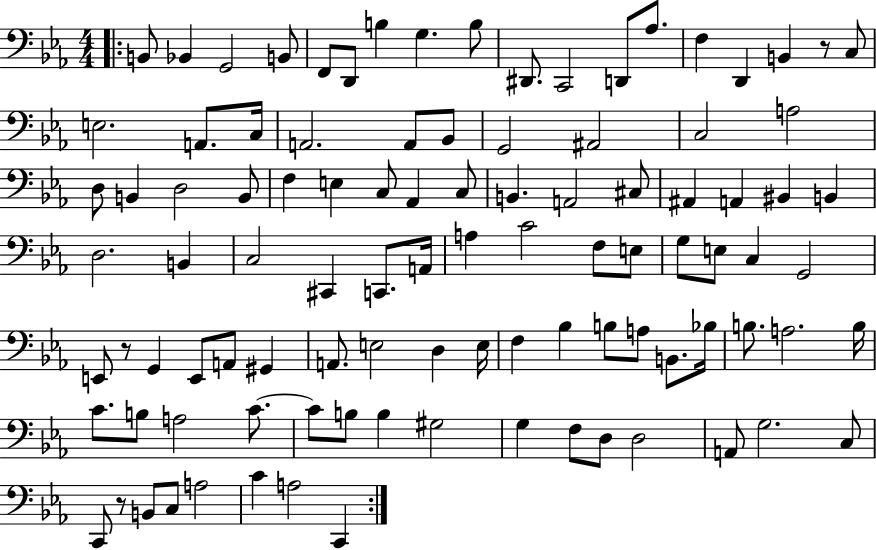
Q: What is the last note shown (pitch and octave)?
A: C2